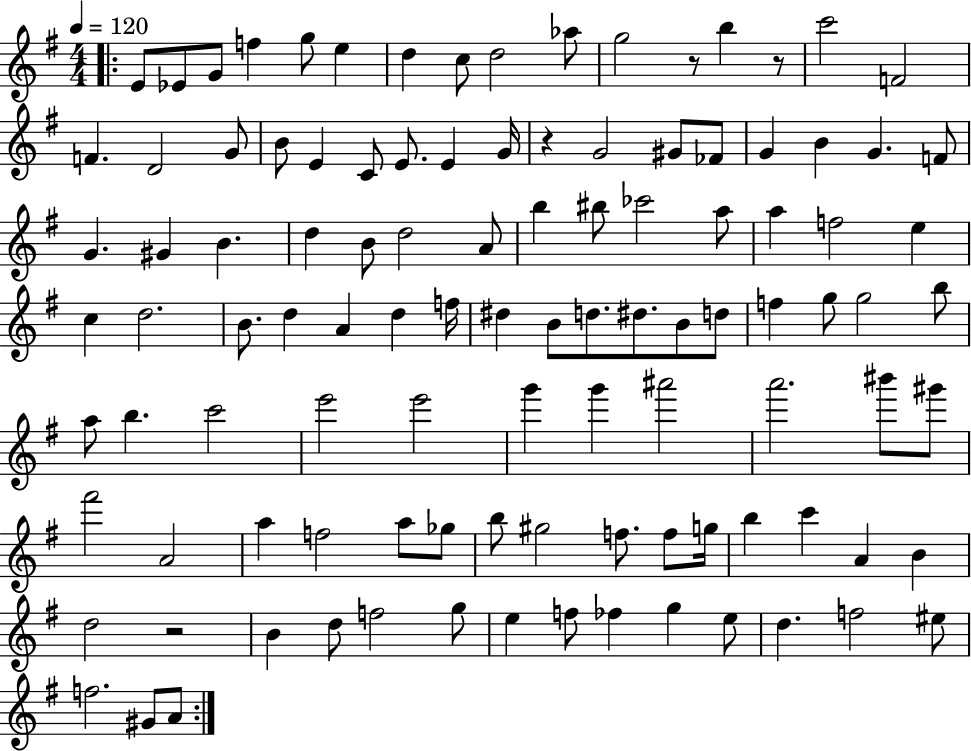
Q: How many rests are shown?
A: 4